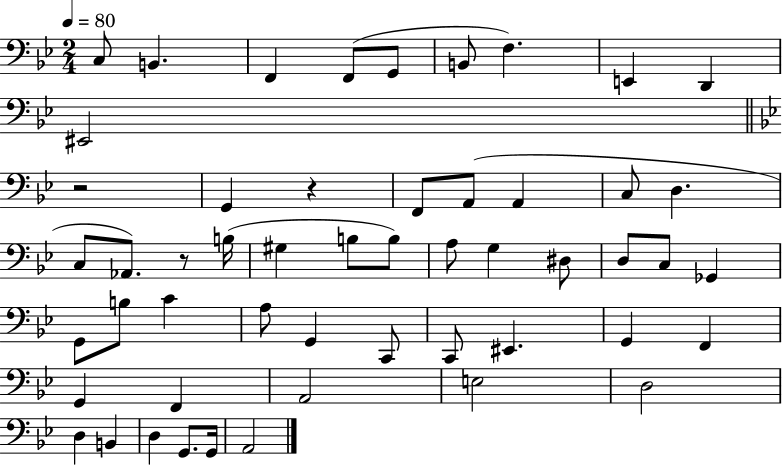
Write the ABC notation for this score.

X:1
T:
M:2/4
L:1/8
Q:1/4=80
K:Bb clef=bass
C, =B,,3 | F,,2 (F,, G,, | =B,, F,3) | =E,,2 D,,2 |
^E,,4 ||
K:Bb clef=bass
z4 | G,,2 z2 | F,, (A,, A,,2 | C, D,3 |
C, _A,,3/2) z (=B,/2 | ^G,2 =B, =B,) | A, G,2 ^D, | D, C, _G,,2 |
G,, =B, C2 | A, G,,2 C,, | C,, ^E,,3 | G,,2 F,,2 |
G,,2 F,,2 | A,,4 | =E,4 | D,4 |
D,2 =B,,2 | D,2 G,,3/2 G,,/2 | A,,4 |]